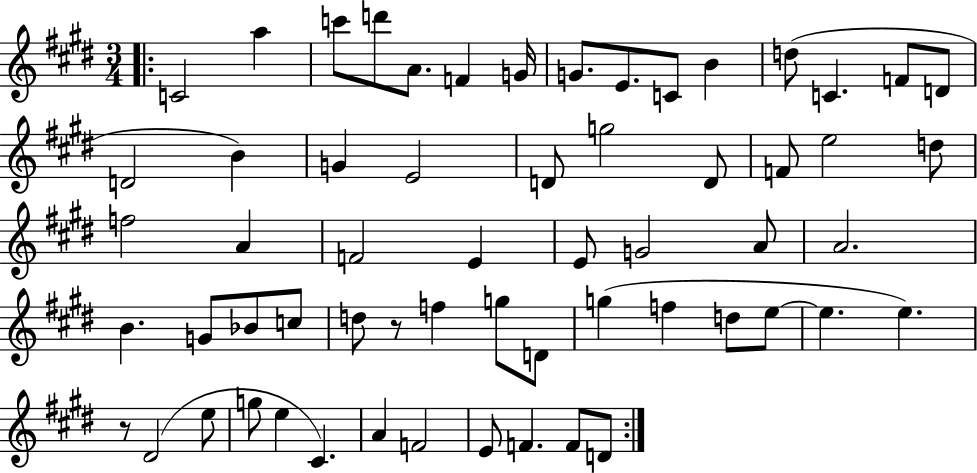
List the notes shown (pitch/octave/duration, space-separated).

C4/h A5/q C6/e D6/e A4/e. F4/q G4/s G4/e. E4/e. C4/e B4/q D5/e C4/q. F4/e D4/e D4/h B4/q G4/q E4/h D4/e G5/h D4/e F4/e E5/h D5/e F5/h A4/q F4/h E4/q E4/e G4/h A4/e A4/h. B4/q. G4/e Bb4/e C5/e D5/e R/e F5/q G5/e D4/e G5/q F5/q D5/e E5/e E5/q. E5/q. R/e D#4/h E5/e G5/e E5/q C#4/q. A4/q F4/h E4/e F4/q. F4/e D4/e